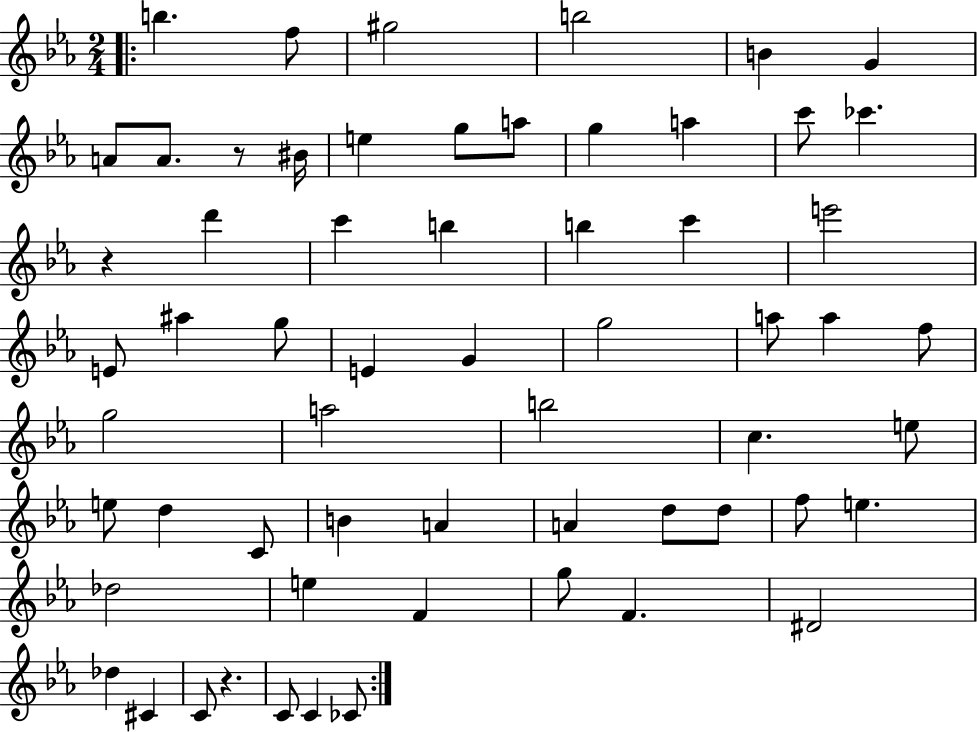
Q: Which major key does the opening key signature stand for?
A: Eb major